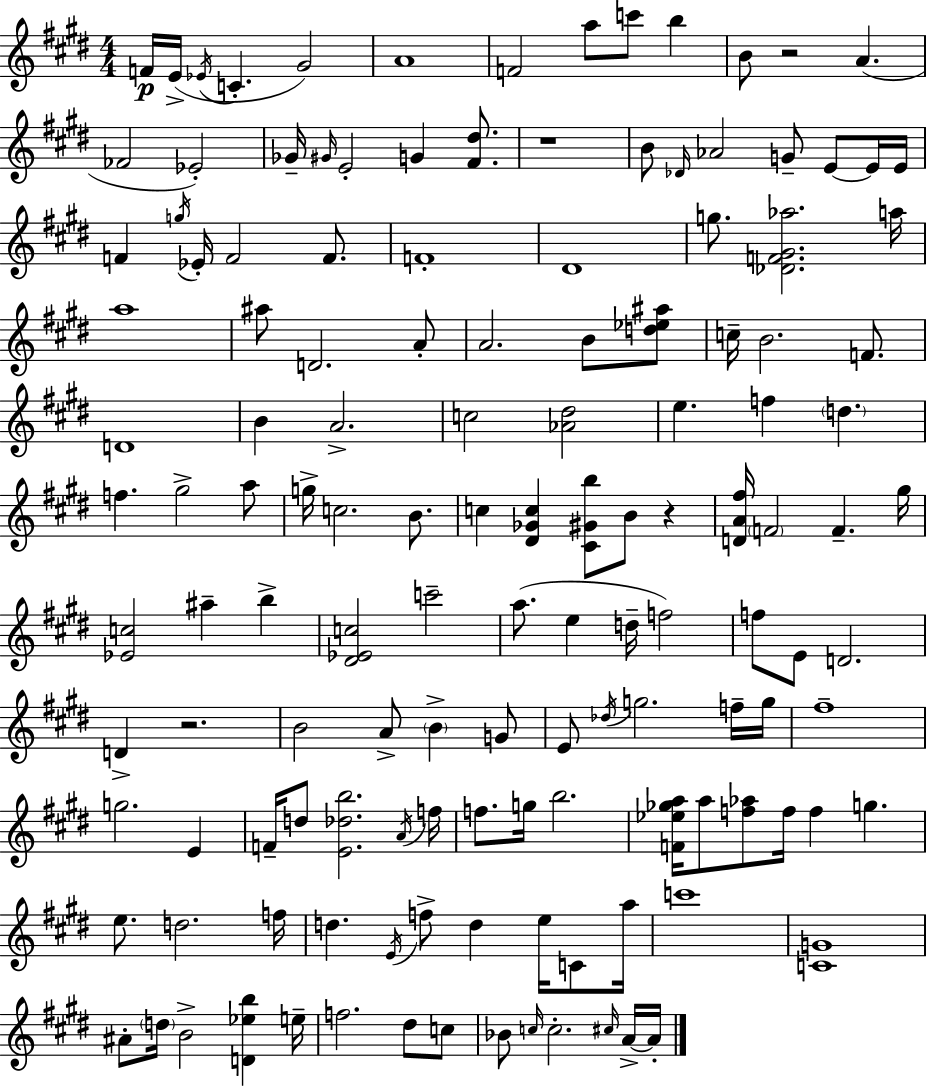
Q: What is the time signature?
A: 4/4